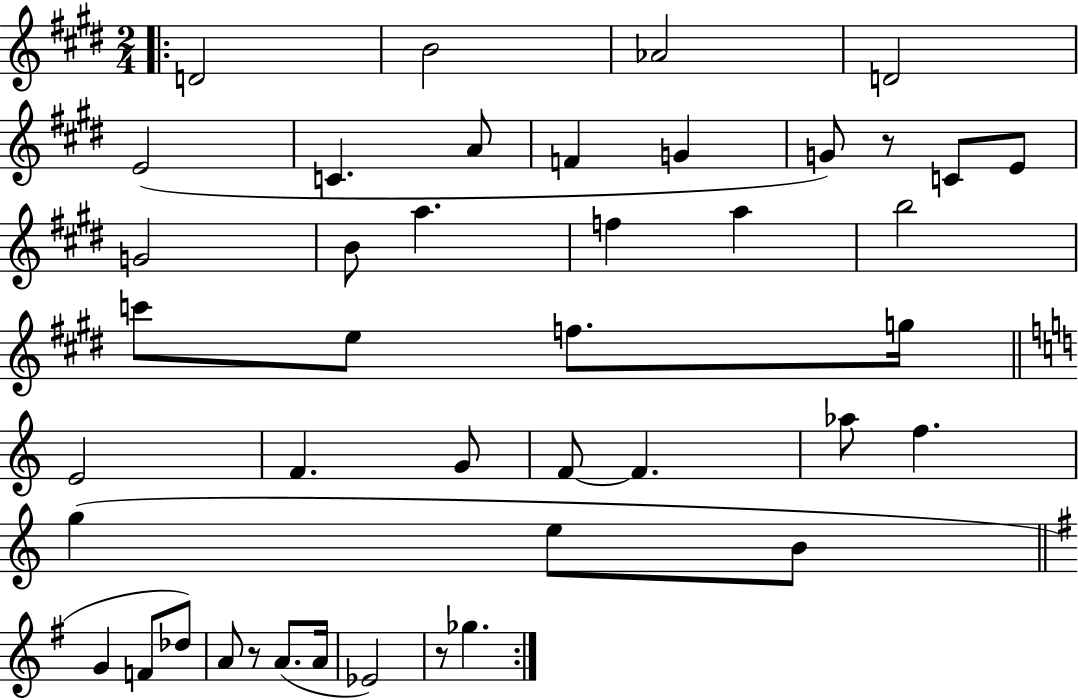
X:1
T:
M:2/4
L:1/8
K:E
|: =D4 | B4 | _A4 | =D4 |
(E4 | =C3 A | =F2 =G2 | =G) z =C E |
=G4 | B a3 | =f2 a2 | b4 |
=c' e =f3/2 =g/2 ||
K:Am
E4 | F3 G | F- F3 | _a f3 |
(g2 e B ||
K:G
G2 =F _d) | A z (A3/2 A/2 | _E4) | z _g3 :|